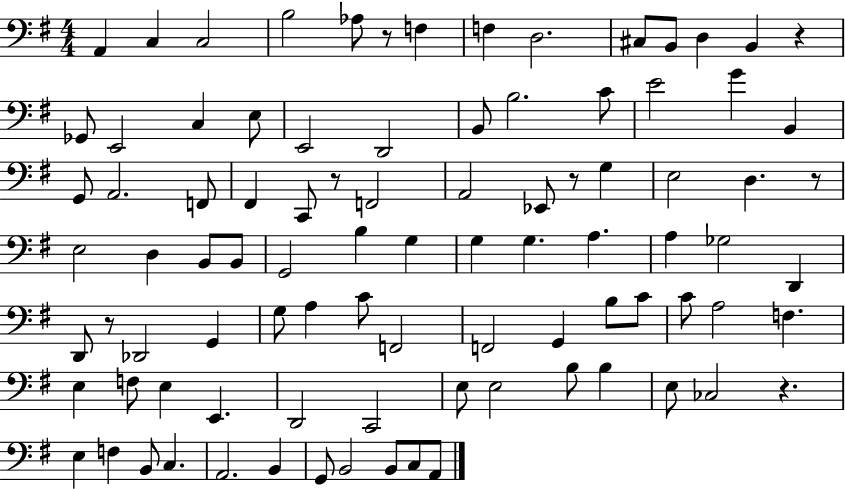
{
  \clef bass
  \numericTimeSignature
  \time 4/4
  \key g \major
  a,4 c4 c2 | b2 aes8 r8 f4 | f4 d2. | cis8 b,8 d4 b,4 r4 | \break ges,8 e,2 c4 e8 | e,2 d,2 | b,8 b2. c'8 | e'2 g'4 b,4 | \break g,8 a,2. f,8 | fis,4 c,8 r8 f,2 | a,2 ees,8 r8 g4 | e2 d4. r8 | \break e2 d4 b,8 b,8 | g,2 b4 g4 | g4 g4. a4. | a4 ges2 d,4 | \break d,8 r8 des,2 g,4 | g8 a4 c'8 f,2 | f,2 g,4 b8 c'8 | c'8 a2 f4. | \break e4 f8 e4 e,4. | d,2 c,2 | e8 e2 b8 b4 | e8 ces2 r4. | \break e4 f4 b,8 c4. | a,2. b,4 | g,8 b,2 b,8 c8 a,8 | \bar "|."
}